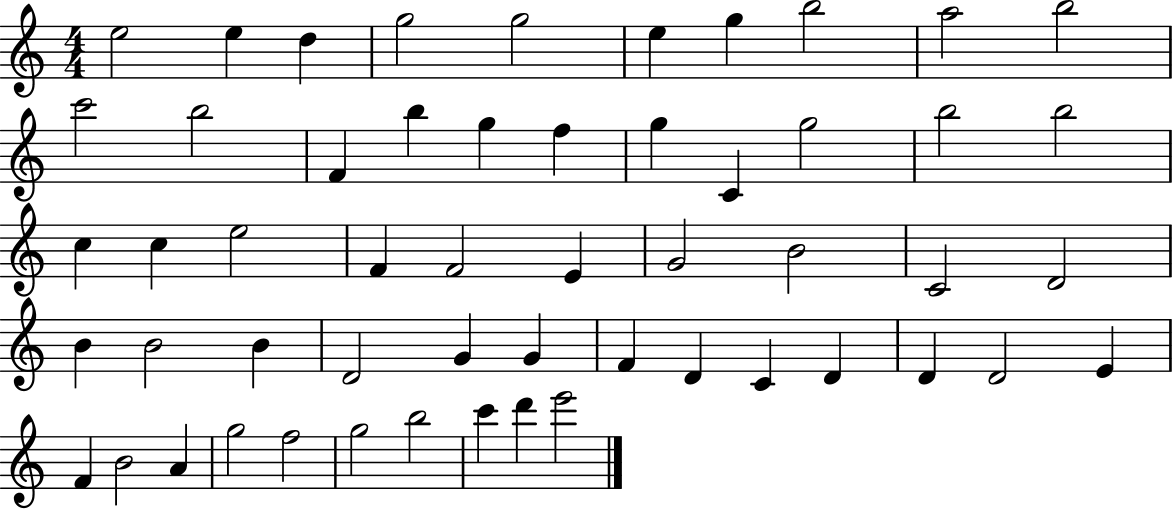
{
  \clef treble
  \numericTimeSignature
  \time 4/4
  \key c \major
  e''2 e''4 d''4 | g''2 g''2 | e''4 g''4 b''2 | a''2 b''2 | \break c'''2 b''2 | f'4 b''4 g''4 f''4 | g''4 c'4 g''2 | b''2 b''2 | \break c''4 c''4 e''2 | f'4 f'2 e'4 | g'2 b'2 | c'2 d'2 | \break b'4 b'2 b'4 | d'2 g'4 g'4 | f'4 d'4 c'4 d'4 | d'4 d'2 e'4 | \break f'4 b'2 a'4 | g''2 f''2 | g''2 b''2 | c'''4 d'''4 e'''2 | \break \bar "|."
}